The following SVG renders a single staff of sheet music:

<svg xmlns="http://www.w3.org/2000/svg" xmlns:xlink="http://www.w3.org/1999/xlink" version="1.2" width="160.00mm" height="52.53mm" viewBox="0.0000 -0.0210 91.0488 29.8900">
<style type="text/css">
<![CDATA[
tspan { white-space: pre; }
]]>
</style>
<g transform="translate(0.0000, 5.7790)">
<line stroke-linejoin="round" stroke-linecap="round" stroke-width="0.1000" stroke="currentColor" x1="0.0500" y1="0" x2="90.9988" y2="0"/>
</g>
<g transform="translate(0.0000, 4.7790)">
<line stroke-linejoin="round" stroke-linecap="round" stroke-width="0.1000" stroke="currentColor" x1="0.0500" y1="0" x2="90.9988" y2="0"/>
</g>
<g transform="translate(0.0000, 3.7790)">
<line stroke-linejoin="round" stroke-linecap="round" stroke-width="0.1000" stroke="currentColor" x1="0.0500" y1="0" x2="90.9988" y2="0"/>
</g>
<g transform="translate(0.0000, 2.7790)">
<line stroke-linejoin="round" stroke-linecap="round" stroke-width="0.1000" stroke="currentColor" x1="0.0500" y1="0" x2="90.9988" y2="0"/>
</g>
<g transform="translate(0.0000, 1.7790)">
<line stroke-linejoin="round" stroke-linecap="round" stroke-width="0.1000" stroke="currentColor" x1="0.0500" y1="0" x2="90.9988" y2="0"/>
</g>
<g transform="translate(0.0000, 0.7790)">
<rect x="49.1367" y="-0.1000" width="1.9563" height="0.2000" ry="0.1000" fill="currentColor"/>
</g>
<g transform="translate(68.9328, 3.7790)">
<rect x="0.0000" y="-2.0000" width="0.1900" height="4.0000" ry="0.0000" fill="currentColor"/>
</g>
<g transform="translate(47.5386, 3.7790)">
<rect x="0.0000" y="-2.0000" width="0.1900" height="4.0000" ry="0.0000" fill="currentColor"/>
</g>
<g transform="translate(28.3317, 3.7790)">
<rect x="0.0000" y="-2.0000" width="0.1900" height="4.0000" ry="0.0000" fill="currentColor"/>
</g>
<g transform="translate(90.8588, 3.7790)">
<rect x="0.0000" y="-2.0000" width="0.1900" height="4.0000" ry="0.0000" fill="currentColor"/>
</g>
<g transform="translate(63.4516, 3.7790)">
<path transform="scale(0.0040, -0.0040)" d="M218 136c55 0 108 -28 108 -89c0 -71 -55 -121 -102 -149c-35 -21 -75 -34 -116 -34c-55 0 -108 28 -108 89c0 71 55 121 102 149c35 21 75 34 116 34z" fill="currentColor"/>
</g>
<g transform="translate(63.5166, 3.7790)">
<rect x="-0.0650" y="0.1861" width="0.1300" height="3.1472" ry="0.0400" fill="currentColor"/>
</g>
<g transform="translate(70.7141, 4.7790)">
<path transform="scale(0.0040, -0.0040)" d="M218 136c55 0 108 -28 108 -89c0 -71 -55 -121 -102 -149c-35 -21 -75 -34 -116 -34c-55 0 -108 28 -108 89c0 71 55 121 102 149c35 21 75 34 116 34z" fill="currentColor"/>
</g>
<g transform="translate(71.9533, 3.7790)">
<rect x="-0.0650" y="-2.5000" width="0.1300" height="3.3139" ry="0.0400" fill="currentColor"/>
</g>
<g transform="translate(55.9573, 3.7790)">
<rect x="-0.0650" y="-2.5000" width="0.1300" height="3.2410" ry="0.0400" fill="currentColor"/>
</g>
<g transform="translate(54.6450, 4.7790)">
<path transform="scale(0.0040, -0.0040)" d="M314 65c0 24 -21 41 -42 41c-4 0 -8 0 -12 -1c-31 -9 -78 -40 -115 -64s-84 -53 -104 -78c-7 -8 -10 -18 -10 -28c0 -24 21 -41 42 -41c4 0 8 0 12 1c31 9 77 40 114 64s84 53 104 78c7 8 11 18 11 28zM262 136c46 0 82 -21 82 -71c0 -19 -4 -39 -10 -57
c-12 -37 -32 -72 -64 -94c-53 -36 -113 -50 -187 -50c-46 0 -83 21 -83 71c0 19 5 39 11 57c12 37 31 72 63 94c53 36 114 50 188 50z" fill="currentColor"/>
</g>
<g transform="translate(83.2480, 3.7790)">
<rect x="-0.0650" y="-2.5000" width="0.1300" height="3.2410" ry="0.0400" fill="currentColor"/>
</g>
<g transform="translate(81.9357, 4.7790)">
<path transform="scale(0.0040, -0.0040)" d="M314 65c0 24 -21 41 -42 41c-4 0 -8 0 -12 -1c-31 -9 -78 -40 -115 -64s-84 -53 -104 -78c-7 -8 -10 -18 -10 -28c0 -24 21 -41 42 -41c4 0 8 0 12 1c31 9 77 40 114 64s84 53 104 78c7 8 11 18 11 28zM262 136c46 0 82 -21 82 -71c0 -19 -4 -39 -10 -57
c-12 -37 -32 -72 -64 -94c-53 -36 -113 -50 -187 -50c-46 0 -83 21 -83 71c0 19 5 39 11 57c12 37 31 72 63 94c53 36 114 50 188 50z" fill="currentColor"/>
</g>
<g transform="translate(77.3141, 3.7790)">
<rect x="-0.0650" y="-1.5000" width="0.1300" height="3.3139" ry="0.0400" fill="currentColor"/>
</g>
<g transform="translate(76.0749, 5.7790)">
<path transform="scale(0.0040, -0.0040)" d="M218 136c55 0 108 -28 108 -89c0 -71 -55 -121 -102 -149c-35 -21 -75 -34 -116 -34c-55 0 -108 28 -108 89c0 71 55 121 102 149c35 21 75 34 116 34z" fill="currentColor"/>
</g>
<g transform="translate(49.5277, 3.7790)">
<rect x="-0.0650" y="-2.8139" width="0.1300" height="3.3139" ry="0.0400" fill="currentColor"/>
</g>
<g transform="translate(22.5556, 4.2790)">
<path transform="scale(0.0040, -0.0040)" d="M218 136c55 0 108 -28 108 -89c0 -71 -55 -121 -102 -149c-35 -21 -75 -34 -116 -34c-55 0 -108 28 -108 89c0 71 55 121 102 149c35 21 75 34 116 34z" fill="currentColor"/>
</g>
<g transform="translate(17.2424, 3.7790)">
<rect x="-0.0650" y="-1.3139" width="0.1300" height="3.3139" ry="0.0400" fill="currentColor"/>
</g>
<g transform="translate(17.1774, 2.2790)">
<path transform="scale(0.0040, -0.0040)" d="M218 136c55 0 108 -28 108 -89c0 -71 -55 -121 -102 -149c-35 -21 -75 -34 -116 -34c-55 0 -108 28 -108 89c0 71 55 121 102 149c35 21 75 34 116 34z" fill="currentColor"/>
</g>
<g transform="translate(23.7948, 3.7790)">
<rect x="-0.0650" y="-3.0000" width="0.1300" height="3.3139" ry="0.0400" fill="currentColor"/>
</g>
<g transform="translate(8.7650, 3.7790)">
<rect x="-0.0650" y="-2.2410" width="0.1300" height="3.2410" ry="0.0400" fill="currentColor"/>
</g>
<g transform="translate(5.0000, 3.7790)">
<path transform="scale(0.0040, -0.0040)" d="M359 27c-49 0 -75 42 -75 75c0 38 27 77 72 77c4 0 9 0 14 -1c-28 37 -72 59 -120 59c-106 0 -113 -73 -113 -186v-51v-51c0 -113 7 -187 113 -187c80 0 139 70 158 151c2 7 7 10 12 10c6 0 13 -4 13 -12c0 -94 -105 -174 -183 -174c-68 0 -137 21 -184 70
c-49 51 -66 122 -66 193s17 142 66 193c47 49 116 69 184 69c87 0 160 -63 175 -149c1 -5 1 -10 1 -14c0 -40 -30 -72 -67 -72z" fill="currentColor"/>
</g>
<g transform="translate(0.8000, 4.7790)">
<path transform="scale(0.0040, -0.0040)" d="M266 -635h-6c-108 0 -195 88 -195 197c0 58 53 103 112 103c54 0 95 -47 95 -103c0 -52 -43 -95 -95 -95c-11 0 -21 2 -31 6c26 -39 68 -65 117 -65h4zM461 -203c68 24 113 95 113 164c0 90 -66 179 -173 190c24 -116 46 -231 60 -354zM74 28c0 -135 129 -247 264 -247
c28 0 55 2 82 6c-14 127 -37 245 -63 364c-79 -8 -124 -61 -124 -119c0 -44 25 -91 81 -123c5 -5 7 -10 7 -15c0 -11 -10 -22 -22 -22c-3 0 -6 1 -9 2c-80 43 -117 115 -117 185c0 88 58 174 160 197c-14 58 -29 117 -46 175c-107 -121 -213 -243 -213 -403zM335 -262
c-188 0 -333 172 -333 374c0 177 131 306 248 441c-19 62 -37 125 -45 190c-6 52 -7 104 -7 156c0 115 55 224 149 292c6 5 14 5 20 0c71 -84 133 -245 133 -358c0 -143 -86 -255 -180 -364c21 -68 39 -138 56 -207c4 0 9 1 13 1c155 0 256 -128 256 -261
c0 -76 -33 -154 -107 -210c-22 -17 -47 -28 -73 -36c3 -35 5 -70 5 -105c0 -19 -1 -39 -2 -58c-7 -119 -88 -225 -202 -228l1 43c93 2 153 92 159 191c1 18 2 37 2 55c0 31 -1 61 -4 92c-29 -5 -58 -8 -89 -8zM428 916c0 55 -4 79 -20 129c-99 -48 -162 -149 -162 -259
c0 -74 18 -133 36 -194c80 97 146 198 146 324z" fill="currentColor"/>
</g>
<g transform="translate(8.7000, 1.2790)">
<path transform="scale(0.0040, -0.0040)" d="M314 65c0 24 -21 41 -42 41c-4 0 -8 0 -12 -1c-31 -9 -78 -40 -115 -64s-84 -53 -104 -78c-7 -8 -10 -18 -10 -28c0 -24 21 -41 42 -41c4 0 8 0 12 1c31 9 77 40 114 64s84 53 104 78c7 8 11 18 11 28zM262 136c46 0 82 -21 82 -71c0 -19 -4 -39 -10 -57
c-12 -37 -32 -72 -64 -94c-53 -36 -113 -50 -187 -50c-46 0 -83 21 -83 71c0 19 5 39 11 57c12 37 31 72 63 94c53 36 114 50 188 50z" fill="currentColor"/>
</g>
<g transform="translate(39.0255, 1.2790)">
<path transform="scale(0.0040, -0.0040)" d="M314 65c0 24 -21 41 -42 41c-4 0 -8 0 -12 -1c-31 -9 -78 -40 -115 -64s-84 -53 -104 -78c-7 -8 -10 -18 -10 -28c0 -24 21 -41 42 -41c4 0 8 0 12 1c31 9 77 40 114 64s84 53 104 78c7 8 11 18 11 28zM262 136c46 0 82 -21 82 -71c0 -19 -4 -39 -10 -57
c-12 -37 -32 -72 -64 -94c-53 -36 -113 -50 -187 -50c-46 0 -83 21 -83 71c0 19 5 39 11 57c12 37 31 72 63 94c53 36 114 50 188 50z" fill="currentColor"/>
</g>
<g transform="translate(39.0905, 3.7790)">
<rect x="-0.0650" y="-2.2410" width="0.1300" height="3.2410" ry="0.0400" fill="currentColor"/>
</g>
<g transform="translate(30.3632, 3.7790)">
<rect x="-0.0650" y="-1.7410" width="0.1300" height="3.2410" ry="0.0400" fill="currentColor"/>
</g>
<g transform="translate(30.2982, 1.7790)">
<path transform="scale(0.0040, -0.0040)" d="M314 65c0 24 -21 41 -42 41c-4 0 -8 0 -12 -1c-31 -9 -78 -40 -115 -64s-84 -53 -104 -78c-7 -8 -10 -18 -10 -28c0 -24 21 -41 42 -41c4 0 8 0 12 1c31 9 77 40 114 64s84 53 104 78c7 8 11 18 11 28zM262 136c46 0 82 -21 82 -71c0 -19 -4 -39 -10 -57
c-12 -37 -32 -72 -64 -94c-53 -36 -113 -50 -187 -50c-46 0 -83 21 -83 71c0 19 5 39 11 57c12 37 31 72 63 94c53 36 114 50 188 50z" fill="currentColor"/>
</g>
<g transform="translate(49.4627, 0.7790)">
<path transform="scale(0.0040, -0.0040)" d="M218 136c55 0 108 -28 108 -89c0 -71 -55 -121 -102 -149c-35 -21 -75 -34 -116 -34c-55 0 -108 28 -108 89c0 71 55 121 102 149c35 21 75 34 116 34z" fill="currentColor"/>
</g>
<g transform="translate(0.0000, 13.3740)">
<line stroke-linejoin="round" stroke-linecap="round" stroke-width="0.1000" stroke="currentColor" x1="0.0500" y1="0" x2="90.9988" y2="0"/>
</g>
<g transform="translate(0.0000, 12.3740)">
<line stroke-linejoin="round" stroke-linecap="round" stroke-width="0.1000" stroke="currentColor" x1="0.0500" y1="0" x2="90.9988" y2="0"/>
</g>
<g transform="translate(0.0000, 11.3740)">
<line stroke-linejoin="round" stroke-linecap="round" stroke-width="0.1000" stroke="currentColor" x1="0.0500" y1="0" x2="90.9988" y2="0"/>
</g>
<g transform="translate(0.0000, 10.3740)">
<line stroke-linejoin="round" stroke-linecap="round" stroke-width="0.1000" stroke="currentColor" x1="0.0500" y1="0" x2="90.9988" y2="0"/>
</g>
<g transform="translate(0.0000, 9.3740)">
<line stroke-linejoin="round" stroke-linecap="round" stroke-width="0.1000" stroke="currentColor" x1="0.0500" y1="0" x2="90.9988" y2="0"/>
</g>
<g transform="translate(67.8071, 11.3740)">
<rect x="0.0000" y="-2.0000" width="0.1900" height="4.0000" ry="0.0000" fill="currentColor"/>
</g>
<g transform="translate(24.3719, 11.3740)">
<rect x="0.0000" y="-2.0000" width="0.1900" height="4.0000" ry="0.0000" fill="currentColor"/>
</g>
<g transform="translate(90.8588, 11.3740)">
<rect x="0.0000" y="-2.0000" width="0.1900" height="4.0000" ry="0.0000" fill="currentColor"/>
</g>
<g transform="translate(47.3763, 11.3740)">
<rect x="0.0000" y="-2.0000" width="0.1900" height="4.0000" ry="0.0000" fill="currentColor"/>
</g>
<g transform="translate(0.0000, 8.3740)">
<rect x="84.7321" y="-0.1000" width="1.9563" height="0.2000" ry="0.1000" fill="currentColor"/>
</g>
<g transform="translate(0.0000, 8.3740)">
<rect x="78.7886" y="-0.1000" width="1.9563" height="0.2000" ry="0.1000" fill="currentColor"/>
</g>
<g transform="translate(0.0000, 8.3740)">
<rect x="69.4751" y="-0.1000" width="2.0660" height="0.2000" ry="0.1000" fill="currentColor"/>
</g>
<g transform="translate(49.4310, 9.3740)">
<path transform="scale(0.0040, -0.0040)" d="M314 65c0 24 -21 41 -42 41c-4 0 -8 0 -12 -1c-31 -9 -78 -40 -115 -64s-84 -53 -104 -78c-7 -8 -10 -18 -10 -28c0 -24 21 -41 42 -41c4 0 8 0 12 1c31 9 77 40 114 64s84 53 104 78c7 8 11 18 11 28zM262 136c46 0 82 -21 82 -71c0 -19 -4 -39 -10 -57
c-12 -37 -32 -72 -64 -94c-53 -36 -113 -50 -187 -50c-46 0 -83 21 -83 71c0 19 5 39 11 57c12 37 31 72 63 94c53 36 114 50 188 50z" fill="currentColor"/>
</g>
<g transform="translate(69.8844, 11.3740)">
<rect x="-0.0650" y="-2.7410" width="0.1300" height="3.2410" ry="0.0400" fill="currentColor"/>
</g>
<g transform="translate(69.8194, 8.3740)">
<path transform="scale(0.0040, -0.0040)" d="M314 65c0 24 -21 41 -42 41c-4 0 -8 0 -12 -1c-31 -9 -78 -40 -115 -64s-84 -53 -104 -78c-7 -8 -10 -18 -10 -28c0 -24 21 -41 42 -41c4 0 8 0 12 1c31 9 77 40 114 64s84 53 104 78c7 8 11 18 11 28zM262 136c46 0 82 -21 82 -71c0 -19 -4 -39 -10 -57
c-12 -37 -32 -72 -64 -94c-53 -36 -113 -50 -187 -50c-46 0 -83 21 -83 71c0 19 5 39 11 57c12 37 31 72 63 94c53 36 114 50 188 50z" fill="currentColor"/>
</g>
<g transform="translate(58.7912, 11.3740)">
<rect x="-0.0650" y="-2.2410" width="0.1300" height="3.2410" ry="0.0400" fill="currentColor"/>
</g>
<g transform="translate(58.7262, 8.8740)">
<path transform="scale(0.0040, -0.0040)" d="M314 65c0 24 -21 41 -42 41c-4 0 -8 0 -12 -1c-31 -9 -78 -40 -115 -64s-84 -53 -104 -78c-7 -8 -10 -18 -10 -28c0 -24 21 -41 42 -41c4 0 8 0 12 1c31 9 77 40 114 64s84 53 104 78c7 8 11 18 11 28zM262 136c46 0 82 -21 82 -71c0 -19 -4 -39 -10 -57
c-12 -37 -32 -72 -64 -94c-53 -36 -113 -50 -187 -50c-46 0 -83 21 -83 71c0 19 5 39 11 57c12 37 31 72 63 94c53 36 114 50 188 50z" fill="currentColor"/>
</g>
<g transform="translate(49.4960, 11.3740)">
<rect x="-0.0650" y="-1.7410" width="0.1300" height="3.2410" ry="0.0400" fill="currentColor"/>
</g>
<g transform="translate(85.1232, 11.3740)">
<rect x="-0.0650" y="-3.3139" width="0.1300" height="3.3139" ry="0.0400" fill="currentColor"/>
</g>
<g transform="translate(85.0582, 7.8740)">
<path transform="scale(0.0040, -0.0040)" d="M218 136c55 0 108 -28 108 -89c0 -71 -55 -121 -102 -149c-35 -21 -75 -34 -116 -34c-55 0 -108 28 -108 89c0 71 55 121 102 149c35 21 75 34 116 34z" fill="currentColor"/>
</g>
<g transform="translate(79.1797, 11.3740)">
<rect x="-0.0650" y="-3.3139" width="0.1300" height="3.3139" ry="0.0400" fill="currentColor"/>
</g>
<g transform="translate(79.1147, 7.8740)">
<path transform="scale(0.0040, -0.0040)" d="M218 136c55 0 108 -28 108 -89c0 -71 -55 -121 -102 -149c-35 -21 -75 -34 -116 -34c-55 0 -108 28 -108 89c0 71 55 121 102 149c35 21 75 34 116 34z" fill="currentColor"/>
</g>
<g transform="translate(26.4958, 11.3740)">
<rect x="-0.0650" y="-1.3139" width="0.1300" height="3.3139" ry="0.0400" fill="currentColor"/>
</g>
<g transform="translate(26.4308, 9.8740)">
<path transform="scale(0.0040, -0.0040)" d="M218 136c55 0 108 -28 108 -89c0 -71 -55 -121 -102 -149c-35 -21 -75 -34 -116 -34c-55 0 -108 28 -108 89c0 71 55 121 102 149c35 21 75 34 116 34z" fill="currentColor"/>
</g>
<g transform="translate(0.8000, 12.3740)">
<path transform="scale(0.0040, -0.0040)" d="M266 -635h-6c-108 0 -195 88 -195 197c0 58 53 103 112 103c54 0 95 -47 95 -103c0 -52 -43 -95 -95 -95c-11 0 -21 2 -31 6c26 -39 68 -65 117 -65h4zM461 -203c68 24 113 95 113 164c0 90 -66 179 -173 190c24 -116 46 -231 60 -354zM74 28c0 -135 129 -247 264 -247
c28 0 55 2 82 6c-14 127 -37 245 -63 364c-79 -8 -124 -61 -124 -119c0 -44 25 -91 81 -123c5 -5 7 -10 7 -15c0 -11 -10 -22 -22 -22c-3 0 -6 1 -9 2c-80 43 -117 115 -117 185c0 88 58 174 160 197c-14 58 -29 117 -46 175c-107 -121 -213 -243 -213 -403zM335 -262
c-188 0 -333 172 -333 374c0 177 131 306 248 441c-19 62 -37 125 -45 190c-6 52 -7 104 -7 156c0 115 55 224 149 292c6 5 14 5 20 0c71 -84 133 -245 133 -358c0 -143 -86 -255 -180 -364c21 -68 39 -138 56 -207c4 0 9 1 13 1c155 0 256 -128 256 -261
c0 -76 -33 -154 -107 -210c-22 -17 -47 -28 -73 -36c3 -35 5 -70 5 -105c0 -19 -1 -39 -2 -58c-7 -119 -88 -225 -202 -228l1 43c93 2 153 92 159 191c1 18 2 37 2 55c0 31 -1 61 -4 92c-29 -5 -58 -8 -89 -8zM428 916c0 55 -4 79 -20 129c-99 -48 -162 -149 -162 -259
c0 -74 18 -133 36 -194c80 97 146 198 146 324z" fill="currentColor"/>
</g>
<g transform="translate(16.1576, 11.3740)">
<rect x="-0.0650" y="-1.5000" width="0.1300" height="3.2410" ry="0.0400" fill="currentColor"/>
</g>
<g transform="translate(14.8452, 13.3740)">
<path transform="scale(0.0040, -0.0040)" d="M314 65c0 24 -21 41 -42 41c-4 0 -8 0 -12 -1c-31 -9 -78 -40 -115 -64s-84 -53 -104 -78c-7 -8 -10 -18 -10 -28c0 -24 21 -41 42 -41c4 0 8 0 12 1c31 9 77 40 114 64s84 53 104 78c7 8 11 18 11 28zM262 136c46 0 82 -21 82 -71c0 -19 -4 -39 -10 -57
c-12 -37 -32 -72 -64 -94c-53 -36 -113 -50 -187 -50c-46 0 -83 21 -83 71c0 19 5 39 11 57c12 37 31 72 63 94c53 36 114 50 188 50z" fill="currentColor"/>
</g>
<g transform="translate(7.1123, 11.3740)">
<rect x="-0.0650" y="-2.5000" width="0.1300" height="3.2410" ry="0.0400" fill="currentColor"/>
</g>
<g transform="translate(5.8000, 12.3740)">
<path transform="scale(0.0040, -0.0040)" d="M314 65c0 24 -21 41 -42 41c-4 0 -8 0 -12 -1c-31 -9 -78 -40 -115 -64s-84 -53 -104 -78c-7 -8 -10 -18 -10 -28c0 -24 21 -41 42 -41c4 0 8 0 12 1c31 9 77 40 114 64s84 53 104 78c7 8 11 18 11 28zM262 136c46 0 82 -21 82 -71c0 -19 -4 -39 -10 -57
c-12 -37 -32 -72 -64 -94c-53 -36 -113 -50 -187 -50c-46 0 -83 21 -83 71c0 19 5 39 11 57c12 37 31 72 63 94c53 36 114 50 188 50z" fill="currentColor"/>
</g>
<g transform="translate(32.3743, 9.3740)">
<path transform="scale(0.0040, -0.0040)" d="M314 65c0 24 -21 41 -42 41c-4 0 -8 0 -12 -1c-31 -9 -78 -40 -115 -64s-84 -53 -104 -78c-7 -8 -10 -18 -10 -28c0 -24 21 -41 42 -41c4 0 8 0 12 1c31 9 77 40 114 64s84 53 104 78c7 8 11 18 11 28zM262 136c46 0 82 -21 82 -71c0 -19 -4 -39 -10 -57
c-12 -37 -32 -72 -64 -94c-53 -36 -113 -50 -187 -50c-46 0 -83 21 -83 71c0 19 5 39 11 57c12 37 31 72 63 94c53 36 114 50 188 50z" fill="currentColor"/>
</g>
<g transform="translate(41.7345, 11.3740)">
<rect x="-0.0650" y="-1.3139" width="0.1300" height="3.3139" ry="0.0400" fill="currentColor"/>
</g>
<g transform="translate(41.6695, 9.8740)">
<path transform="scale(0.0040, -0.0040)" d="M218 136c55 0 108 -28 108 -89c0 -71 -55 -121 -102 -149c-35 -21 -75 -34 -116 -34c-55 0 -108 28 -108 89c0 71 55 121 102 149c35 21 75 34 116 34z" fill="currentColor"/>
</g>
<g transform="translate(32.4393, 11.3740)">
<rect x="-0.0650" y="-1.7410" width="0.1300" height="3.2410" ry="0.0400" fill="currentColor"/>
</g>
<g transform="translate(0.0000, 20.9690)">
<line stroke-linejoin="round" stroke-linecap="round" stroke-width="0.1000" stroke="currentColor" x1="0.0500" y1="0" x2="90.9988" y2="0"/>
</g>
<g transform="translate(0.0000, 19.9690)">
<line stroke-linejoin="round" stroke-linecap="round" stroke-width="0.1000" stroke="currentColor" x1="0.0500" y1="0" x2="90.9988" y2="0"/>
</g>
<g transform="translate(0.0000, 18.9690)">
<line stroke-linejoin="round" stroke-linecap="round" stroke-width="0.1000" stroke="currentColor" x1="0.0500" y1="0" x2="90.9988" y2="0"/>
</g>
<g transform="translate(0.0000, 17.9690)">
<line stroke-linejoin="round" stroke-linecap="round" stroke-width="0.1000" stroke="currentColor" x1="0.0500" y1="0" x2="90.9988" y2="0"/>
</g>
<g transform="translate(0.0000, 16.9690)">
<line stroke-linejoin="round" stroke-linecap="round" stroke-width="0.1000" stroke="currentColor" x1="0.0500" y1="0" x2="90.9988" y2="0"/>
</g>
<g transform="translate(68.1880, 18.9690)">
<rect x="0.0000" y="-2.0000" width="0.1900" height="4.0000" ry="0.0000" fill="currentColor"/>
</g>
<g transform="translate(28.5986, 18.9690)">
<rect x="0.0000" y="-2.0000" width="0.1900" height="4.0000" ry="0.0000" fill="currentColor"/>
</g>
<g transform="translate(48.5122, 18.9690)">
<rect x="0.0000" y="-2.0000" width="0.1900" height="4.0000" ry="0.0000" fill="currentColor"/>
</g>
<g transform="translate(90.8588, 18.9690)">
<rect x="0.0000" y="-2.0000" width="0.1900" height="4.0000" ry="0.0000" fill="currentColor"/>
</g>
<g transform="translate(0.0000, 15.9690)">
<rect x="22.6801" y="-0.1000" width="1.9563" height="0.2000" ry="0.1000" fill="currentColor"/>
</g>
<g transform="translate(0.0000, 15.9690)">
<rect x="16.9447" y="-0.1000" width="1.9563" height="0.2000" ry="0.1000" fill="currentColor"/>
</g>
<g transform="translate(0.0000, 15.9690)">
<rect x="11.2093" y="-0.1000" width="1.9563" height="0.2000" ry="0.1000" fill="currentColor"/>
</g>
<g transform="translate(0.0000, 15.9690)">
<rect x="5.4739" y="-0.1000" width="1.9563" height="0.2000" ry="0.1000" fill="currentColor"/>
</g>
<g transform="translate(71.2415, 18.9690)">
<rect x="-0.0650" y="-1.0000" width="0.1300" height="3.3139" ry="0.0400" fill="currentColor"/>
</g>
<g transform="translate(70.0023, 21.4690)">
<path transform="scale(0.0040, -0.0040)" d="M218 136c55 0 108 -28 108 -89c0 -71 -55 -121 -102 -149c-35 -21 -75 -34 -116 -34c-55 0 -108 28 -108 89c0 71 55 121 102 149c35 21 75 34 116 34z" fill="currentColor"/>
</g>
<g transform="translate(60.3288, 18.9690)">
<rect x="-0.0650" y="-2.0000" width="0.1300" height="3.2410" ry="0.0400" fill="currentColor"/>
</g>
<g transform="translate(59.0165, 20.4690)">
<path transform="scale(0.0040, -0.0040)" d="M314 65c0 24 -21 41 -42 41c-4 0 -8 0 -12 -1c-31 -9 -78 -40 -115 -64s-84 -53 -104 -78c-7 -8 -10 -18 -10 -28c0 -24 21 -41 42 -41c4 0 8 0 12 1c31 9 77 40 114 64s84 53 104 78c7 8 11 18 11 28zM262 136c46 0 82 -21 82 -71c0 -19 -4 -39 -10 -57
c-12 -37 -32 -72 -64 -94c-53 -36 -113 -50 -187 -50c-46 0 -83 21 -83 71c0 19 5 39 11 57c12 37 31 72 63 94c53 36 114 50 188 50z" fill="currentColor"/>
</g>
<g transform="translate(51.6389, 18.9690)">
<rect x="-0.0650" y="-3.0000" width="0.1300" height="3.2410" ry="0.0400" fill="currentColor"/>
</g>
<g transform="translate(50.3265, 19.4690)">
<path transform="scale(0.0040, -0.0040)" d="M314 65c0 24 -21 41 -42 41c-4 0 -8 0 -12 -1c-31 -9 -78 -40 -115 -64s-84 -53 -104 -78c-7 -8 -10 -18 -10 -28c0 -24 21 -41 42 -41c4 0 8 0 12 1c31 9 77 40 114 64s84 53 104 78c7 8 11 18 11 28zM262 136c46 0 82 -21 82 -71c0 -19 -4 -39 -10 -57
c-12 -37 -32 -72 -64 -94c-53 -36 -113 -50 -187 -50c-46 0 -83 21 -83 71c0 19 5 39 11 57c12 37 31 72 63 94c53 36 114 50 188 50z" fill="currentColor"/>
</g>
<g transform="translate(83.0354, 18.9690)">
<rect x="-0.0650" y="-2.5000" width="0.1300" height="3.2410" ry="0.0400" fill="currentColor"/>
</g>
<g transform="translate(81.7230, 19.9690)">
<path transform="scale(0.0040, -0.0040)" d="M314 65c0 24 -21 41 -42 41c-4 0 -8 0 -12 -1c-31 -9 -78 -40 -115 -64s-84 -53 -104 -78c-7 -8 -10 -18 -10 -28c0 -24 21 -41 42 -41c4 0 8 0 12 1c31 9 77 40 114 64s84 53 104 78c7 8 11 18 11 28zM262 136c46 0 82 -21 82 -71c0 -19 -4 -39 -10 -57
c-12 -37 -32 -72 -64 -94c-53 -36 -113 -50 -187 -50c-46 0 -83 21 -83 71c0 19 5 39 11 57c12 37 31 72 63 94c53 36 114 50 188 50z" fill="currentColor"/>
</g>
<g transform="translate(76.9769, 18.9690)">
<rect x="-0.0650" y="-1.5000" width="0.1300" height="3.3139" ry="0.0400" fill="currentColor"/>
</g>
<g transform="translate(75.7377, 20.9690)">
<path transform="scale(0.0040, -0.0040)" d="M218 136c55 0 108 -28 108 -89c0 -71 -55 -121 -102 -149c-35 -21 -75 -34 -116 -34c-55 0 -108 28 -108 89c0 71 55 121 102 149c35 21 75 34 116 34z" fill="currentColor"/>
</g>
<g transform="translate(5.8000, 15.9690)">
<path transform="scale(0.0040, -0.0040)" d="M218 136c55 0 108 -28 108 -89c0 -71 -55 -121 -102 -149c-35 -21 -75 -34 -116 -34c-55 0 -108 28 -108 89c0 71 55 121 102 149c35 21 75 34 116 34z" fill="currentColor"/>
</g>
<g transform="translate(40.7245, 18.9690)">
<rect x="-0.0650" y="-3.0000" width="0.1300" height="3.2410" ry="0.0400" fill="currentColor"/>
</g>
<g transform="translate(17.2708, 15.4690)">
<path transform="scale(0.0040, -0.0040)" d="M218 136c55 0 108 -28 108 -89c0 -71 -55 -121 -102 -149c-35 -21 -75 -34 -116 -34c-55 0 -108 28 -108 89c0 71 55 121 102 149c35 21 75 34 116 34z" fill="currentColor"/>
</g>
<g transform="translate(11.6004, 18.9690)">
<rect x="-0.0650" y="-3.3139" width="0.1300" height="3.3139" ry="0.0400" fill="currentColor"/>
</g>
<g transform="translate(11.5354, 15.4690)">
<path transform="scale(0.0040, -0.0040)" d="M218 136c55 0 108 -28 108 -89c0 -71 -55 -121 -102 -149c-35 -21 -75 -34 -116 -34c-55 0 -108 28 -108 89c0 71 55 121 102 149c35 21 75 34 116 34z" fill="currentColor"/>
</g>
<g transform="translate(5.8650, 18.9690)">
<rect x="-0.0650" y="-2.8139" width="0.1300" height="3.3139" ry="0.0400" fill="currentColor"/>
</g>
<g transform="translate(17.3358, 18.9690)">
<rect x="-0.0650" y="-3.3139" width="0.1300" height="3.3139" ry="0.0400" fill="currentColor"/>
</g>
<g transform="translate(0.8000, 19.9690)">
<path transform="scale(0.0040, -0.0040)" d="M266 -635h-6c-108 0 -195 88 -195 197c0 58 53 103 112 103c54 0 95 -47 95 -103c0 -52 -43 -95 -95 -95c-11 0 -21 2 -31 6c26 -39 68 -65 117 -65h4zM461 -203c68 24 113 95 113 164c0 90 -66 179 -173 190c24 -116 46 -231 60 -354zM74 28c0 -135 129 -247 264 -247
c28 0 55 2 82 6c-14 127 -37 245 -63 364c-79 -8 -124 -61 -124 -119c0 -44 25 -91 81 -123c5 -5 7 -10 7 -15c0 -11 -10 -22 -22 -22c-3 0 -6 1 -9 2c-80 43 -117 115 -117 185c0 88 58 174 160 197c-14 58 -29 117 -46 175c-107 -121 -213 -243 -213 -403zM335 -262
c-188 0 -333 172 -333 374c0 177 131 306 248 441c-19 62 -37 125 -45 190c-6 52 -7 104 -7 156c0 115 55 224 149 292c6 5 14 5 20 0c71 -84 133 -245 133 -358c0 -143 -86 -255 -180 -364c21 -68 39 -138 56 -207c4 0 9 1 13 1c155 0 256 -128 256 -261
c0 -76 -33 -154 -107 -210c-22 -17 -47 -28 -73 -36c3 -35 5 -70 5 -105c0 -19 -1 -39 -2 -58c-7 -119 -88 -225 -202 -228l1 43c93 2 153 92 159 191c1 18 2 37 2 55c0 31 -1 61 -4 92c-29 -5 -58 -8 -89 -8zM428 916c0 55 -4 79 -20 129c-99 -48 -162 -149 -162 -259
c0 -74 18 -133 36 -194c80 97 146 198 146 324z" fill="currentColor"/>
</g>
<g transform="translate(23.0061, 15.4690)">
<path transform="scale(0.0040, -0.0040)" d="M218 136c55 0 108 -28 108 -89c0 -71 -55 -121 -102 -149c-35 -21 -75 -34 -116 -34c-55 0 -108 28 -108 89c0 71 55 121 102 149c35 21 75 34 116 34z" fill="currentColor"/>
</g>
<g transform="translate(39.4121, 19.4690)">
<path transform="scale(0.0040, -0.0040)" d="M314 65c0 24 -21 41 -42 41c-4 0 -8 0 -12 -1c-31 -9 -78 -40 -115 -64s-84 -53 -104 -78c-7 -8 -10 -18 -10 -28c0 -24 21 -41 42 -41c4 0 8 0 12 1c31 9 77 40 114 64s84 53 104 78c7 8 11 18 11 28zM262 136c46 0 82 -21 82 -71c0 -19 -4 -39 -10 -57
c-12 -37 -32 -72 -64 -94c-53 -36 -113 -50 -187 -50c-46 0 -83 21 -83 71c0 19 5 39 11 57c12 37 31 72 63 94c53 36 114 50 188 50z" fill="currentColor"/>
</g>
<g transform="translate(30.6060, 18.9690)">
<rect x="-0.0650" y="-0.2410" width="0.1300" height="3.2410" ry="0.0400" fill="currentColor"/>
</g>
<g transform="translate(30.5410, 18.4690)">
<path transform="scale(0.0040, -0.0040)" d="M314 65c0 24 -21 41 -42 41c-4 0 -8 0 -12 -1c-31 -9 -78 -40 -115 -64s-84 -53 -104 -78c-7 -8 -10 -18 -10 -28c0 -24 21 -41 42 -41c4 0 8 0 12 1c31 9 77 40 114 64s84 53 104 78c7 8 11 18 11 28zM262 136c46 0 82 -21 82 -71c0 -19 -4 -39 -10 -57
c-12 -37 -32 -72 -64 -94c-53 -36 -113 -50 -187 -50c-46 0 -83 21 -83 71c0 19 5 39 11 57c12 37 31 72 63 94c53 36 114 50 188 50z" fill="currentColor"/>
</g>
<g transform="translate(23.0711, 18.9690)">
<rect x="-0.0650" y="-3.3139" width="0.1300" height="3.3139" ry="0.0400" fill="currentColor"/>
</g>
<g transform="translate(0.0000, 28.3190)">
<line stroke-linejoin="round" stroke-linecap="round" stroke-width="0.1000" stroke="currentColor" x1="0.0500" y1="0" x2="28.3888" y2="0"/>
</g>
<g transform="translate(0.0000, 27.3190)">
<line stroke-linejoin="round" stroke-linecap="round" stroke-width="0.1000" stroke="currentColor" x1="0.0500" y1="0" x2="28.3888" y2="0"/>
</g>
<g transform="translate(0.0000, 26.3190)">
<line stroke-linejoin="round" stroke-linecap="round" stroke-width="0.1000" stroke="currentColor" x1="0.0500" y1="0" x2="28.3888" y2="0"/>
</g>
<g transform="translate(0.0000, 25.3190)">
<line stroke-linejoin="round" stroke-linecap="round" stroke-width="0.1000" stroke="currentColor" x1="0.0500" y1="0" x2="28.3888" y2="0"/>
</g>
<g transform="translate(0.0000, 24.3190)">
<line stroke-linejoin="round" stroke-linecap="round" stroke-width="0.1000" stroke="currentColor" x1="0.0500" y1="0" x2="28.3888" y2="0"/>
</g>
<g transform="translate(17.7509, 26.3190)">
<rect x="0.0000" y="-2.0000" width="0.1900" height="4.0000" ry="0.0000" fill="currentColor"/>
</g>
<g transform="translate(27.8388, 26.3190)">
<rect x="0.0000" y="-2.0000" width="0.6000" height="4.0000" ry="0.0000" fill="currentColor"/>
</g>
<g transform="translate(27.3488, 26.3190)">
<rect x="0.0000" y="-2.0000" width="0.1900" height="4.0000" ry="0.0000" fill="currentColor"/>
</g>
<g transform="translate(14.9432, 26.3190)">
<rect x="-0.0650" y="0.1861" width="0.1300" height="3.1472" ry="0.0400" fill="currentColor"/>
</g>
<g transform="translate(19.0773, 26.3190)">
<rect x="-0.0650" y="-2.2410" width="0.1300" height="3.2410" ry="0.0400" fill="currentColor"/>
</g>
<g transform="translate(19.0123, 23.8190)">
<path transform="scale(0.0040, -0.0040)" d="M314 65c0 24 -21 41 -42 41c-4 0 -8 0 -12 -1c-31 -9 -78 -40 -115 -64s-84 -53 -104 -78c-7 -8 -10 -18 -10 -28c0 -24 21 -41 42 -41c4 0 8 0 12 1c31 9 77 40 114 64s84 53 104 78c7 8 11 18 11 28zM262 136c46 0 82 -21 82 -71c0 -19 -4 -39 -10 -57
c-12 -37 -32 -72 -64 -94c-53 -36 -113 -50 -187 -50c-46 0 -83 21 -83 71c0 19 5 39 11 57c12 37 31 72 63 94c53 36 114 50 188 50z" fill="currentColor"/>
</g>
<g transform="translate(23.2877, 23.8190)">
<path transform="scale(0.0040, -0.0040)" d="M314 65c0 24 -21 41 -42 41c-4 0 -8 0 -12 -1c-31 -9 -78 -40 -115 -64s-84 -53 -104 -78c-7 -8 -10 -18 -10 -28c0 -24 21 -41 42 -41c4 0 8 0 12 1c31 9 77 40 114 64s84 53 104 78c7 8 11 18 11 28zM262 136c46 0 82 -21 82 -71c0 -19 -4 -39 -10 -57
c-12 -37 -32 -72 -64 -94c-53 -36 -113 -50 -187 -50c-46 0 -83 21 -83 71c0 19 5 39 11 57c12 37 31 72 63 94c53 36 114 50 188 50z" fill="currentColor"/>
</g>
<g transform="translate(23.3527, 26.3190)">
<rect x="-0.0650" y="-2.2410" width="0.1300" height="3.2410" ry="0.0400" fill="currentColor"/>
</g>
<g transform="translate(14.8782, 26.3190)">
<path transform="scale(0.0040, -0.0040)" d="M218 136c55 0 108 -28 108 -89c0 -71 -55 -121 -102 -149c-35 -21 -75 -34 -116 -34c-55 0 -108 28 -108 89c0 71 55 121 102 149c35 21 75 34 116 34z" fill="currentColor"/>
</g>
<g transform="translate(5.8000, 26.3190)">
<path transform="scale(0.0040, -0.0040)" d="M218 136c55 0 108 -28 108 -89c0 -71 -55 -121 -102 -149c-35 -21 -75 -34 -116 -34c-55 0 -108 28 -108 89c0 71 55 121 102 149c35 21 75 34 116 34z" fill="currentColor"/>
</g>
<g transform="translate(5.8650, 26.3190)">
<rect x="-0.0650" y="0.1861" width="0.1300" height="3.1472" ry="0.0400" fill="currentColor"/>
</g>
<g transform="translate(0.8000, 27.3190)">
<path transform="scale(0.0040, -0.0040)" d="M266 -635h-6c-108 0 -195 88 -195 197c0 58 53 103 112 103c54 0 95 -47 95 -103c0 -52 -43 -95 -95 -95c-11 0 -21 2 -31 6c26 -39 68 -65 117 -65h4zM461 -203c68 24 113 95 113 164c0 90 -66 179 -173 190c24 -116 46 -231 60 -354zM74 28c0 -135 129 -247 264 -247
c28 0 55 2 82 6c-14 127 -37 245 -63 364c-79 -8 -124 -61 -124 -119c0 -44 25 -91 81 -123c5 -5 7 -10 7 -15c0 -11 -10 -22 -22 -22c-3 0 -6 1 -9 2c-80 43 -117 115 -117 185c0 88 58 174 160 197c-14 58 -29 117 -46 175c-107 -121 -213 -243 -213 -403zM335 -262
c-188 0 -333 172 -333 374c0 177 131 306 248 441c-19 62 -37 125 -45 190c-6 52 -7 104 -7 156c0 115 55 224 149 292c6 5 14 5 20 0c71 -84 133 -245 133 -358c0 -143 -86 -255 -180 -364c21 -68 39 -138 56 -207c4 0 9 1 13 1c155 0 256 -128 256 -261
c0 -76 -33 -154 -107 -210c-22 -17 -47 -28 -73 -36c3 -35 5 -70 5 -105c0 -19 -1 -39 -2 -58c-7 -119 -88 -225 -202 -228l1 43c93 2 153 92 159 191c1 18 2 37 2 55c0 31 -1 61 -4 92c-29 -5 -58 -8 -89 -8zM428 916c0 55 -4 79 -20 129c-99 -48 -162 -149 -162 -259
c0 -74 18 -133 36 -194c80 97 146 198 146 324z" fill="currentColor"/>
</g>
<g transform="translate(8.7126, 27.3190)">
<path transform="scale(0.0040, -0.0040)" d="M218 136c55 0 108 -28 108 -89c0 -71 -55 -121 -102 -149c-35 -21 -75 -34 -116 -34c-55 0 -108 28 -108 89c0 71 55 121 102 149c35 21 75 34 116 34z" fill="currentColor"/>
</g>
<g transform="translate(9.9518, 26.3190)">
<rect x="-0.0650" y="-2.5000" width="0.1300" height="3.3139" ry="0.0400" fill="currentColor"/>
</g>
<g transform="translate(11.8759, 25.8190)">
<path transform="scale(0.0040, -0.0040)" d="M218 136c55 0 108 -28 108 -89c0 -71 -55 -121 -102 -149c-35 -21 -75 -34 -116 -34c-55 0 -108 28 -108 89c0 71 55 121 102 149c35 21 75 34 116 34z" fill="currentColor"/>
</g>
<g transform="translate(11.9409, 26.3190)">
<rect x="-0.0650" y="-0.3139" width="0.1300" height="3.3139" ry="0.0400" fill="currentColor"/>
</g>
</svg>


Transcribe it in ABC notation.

X:1
T:
M:C
L:1/8
K:C
g4 e2 A2 | f4 g4 | a2 G4 B2 | G2 E2 G4 |
G4 E4 | e2 f4 e2 | f4 g4 | a4 b2 b2 |
a2 b2 b2 b2 | c4 A4 | A4 F4 | D2 E2 G4 |
B2 G2 c2 B2 | g4 g4 |]